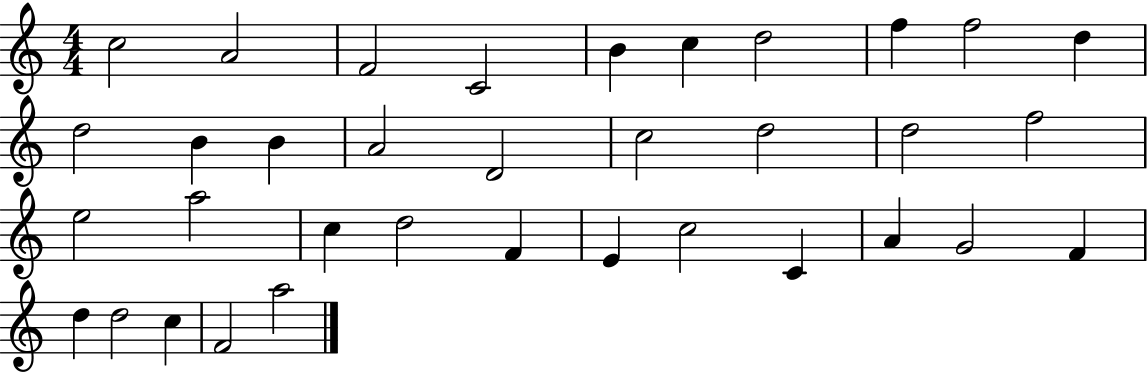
X:1
T:
M:4/4
L:1/8
K:C
c4 A4 | F4 C4 | B2 c2 d4 | f2 f4 d2 |
d4 B2 B2 | A4 D4 | c4 d4 | d4 f4 |
e4 a4 | c2 d4 F2 | E2 c4 C2 | A2 G4 F2 |
d2 d4 c2 | F4 a4 |]